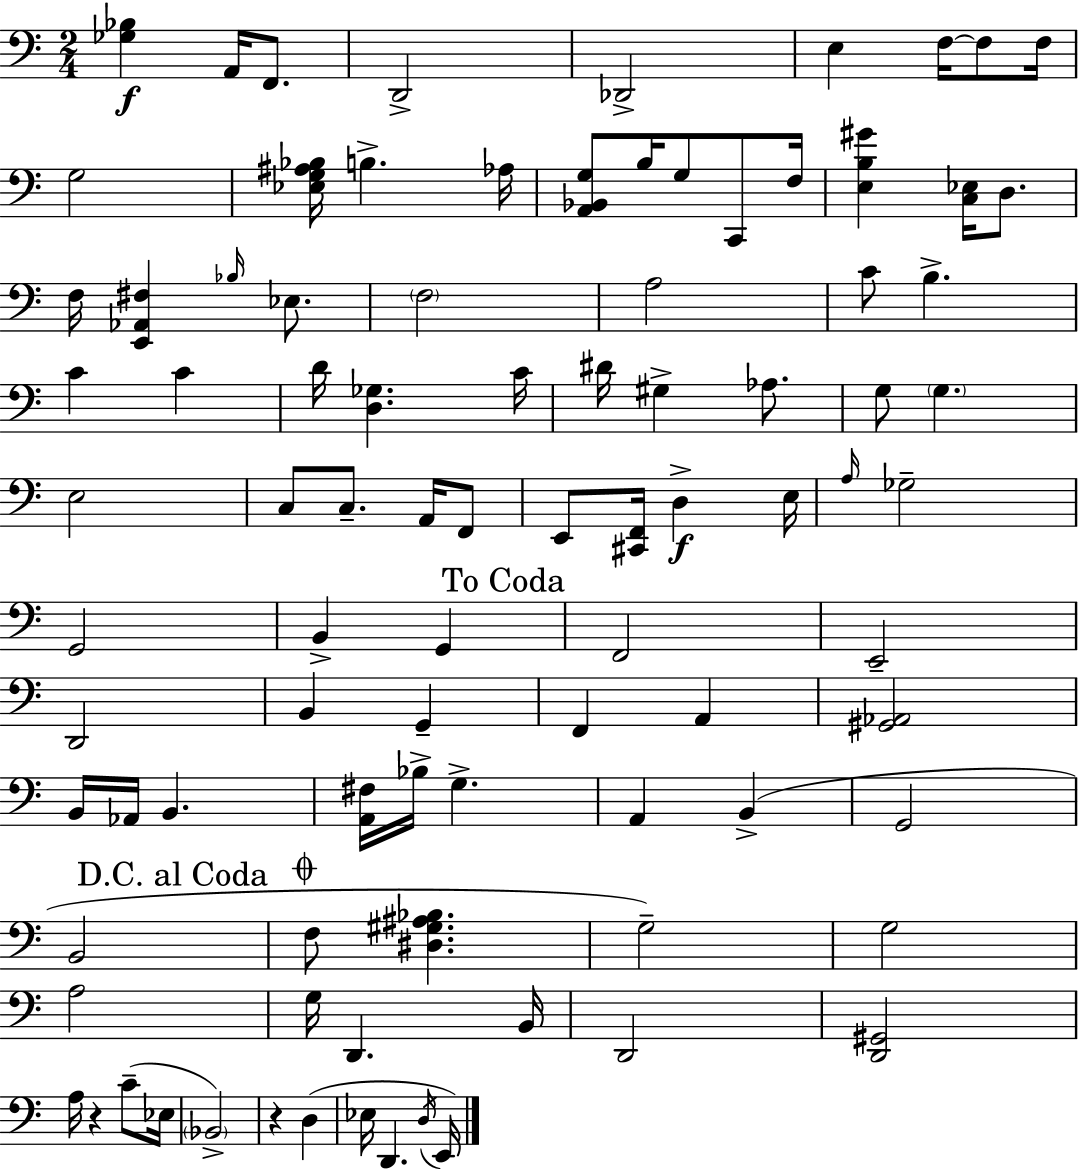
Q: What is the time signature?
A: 2/4